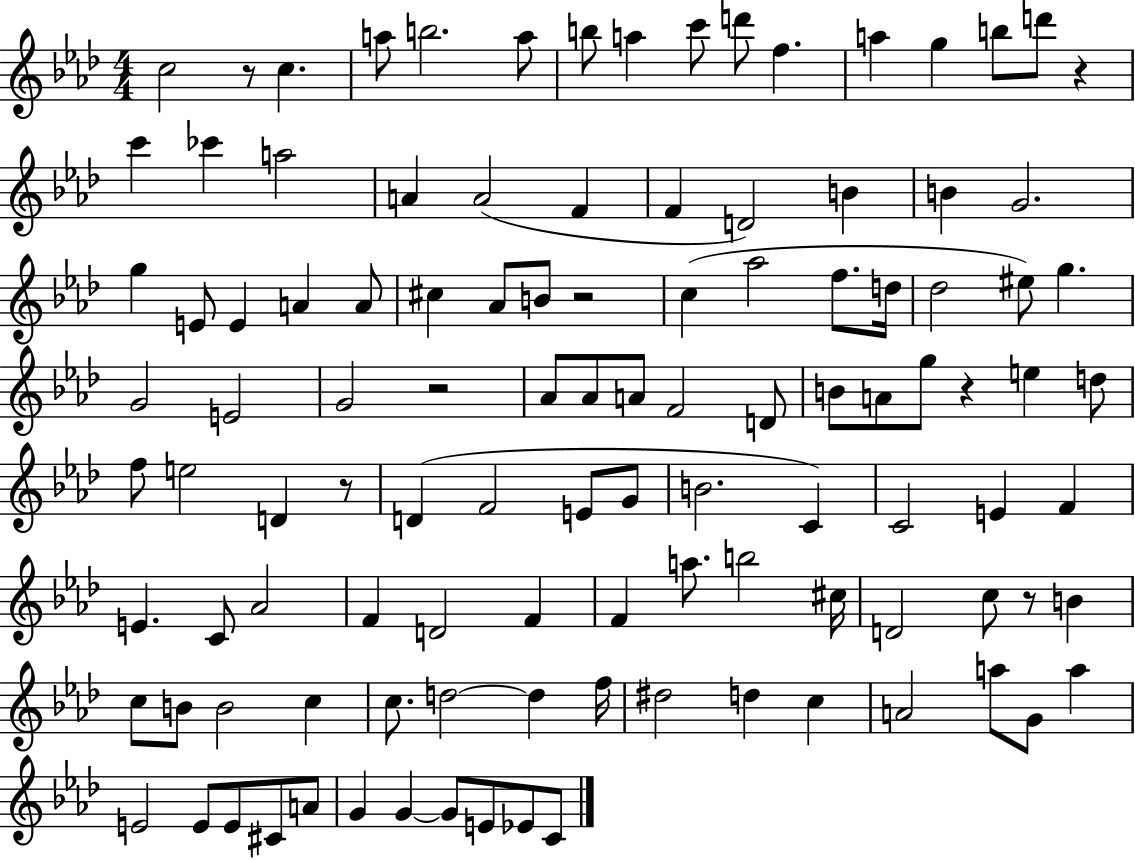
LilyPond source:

{
  \clef treble
  \numericTimeSignature
  \time 4/4
  \key aes \major
  c''2 r8 c''4. | a''8 b''2. a''8 | b''8 a''4 c'''8 d'''8 f''4. | a''4 g''4 b''8 d'''8 r4 | \break c'''4 ces'''4 a''2 | a'4 a'2( f'4 | f'4 d'2) b'4 | b'4 g'2. | \break g''4 e'8 e'4 a'4 a'8 | cis''4 aes'8 b'8 r2 | c''4( aes''2 f''8. d''16 | des''2 eis''8) g''4. | \break g'2 e'2 | g'2 r2 | aes'8 aes'8 a'8 f'2 d'8 | b'8 a'8 g''8 r4 e''4 d''8 | \break f''8 e''2 d'4 r8 | d'4( f'2 e'8 g'8 | b'2. c'4) | c'2 e'4 f'4 | \break e'4. c'8 aes'2 | f'4 d'2 f'4 | f'4 a''8. b''2 cis''16 | d'2 c''8 r8 b'4 | \break c''8 b'8 b'2 c''4 | c''8. d''2~ d''4 f''16 | dis''2 d''4 c''4 | a'2 a''8 g'8 a''4 | \break e'2 e'8 e'8 cis'8 a'8 | g'4 g'4~ g'8 e'8 ees'8 c'8 | \bar "|."
}